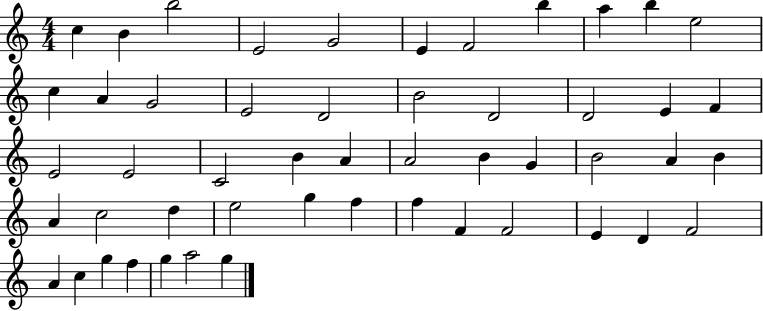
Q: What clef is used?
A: treble